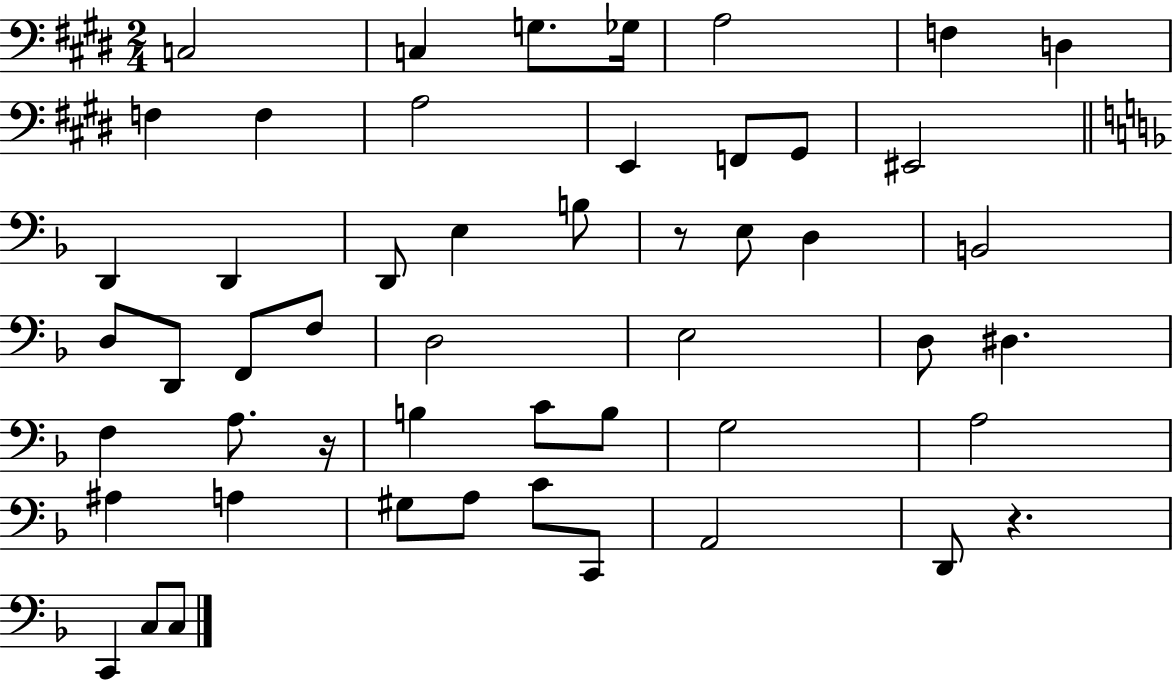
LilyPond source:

{
  \clef bass
  \numericTimeSignature
  \time 2/4
  \key e \major
  c2 | c4 g8. ges16 | a2 | f4 d4 | \break f4 f4 | a2 | e,4 f,8 gis,8 | eis,2 | \break \bar "||" \break \key f \major d,4 d,4 | d,8 e4 b8 | r8 e8 d4 | b,2 | \break d8 d,8 f,8 f8 | d2 | e2 | d8 dis4. | \break f4 a8. r16 | b4 c'8 b8 | g2 | a2 | \break ais4 a4 | gis8 a8 c'8 c,8 | a,2 | d,8 r4. | \break c,4 c8 c8 | \bar "|."
}